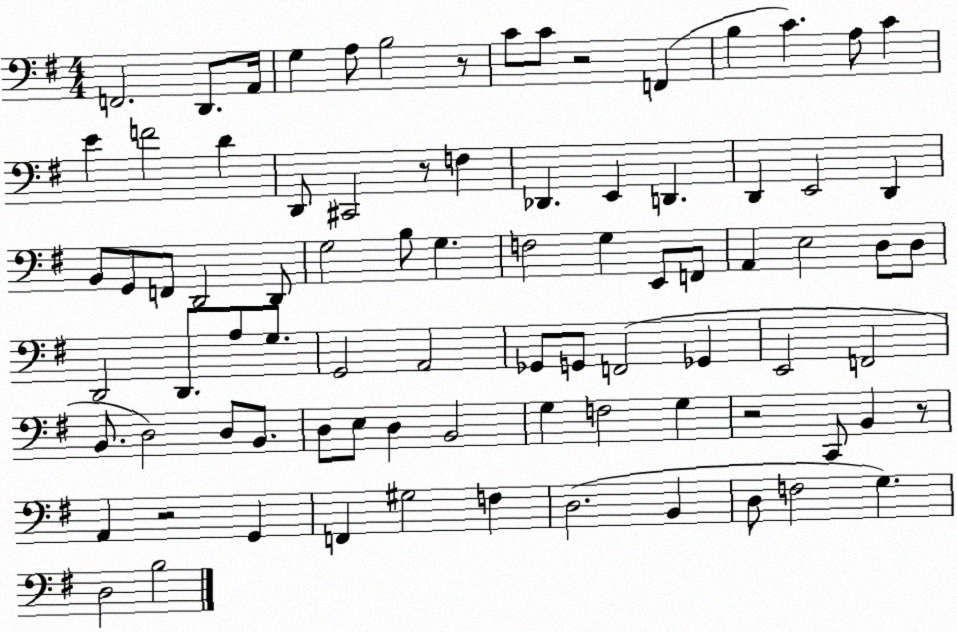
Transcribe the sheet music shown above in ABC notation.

X:1
T:
M:4/4
L:1/8
K:G clef=bass
=F,,6 D,,3/2 A,,/2 | G,2 A, B,4 z | C C z4 (=F,,2 | B,2 C3) A, C2 |
E2 =F4 D2 | D,, ^C,,4 z =F,2 | _D,,3 E,,2 =D,,3 | D,,2 E,,4 D,,2 |
B,, G,, =F,, D,,4 D,, | G,4 B, G,3 | =F,4 G,2 E,, =F,, | A,,2 E,4 D, D, |
D,,4 D,,3/2 A, G,3/2 | G,,4 A,,4 | _G,, =G,, (=F,,4 _G,,2 | E,,4 =F,,4 |
B,,3/2 D,4) D, B,,3/2 | D, E, D,2 B,,4 | G,2 =F,4 G,2 | z4 C,, B,,2 z |
A,,2 z4 G,,2 | =F,,2 ^G,4 =F,2 | (D,6 B,,2 | D, =F,4 G,3) |
D,4 B,4 |]